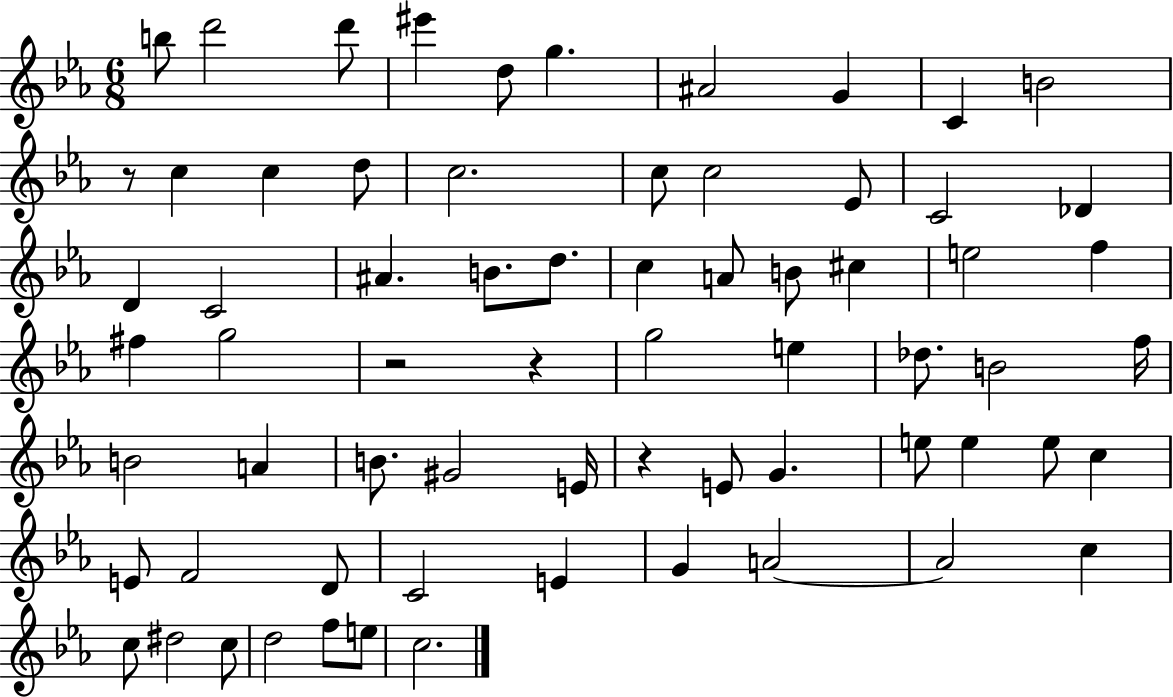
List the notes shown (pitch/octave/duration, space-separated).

B5/e D6/h D6/e E#6/q D5/e G5/q. A#4/h G4/q C4/q B4/h R/e C5/q C5/q D5/e C5/h. C5/e C5/h Eb4/e C4/h Db4/q D4/q C4/h A#4/q. B4/e. D5/e. C5/q A4/e B4/e C#5/q E5/h F5/q F#5/q G5/h R/h R/q G5/h E5/q Db5/e. B4/h F5/s B4/h A4/q B4/e. G#4/h E4/s R/q E4/e G4/q. E5/e E5/q E5/e C5/q E4/e F4/h D4/e C4/h E4/q G4/q A4/h A4/h C5/q C5/e D#5/h C5/e D5/h F5/e E5/e C5/h.